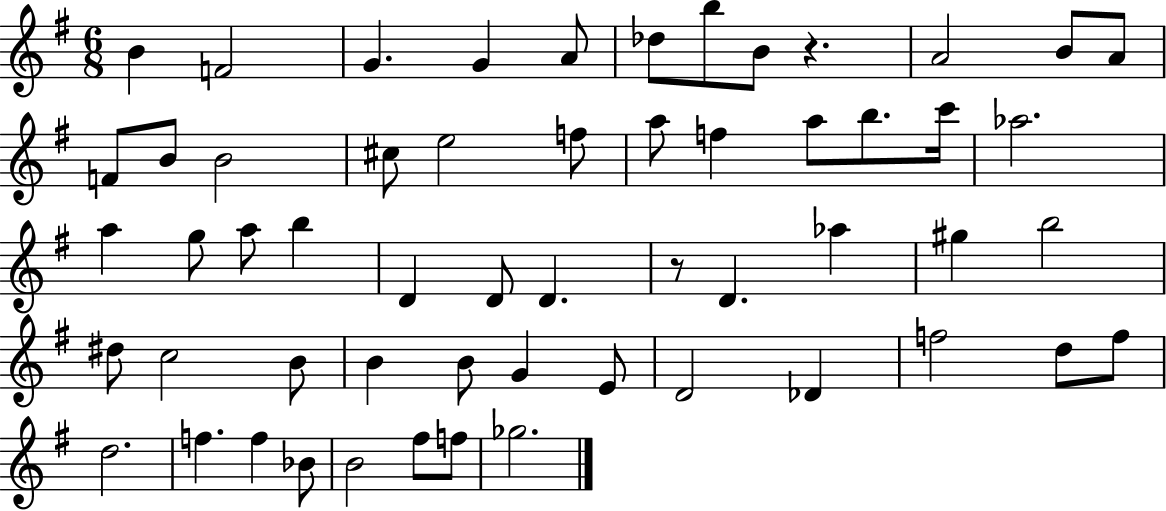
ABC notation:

X:1
T:
M:6/8
L:1/8
K:G
B2 =F4 | G3 G2 A | _d b B z3 | A4 B A |
=F B B4 | ^c e4 =f | a =f2 a b3/2 c'/2 | _a6 |
a2 g a b2 | D2 D D3 | z D3 _a2 | ^g2 b4 |
^d c4 B | B2 B G2 E | D4 _D2 | =f4 d =f |
d6 | =f3 =f2 _B | B4 f =f | _g6 |]